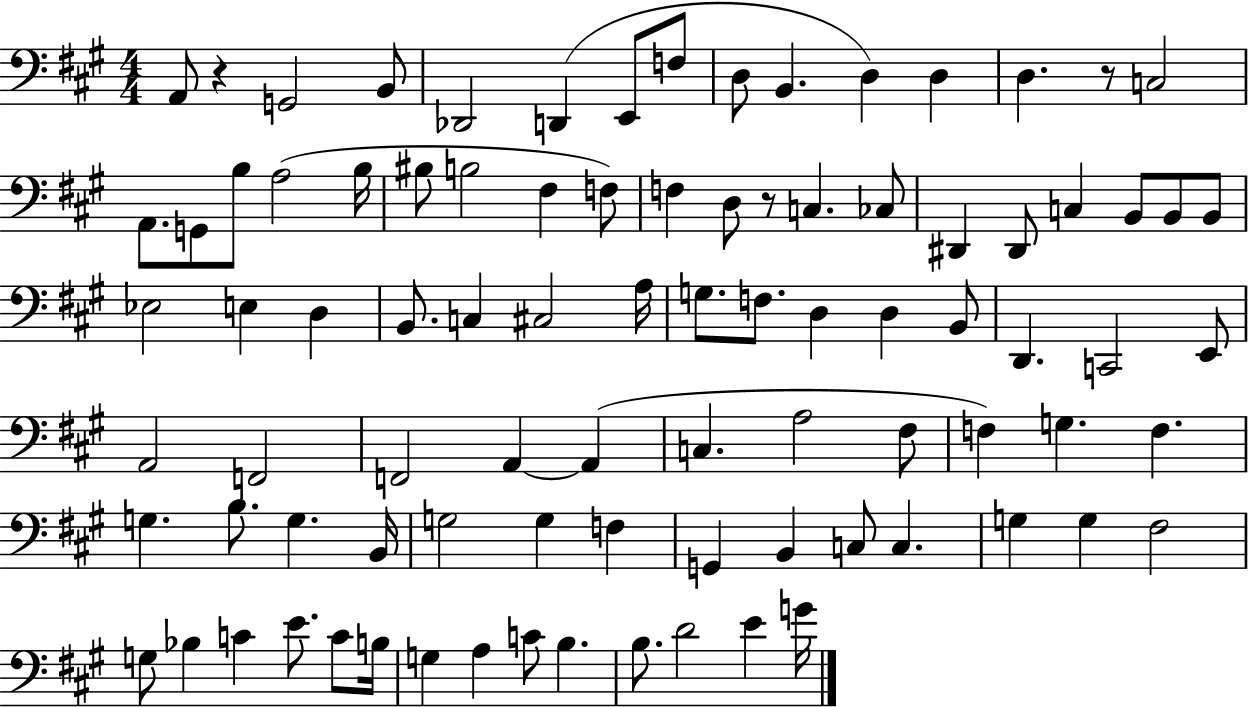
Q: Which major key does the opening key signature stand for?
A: A major